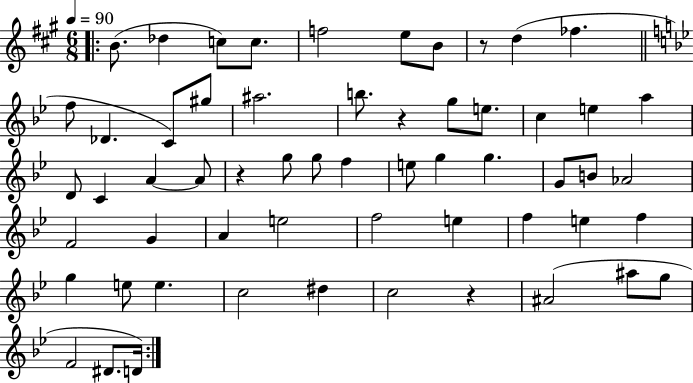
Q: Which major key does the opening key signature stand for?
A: A major